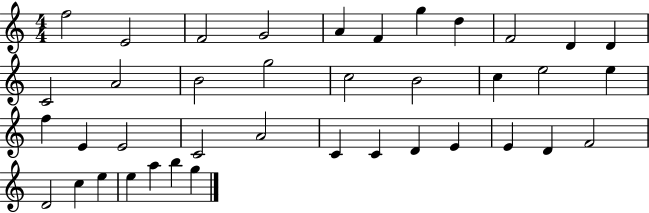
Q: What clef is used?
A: treble